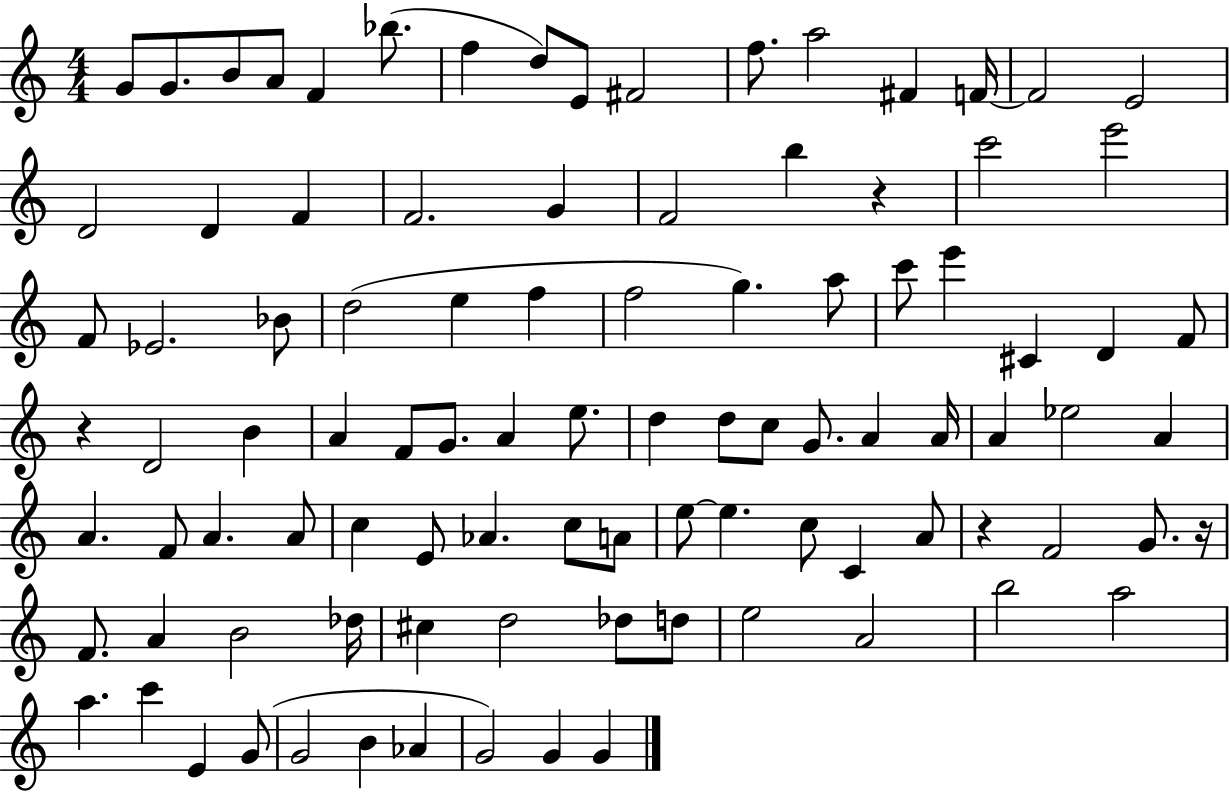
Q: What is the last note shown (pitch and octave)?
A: G4